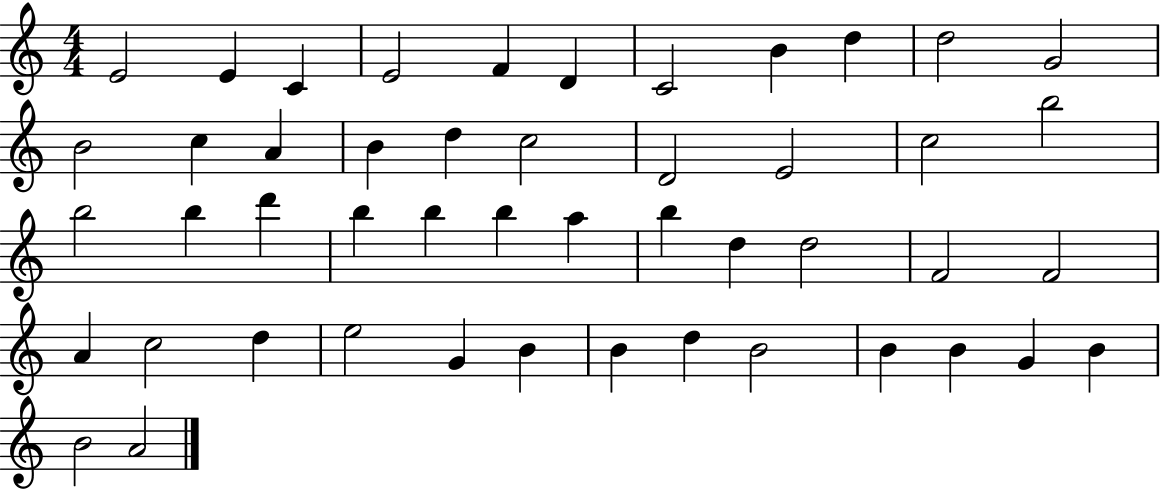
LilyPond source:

{
  \clef treble
  \numericTimeSignature
  \time 4/4
  \key c \major
  e'2 e'4 c'4 | e'2 f'4 d'4 | c'2 b'4 d''4 | d''2 g'2 | \break b'2 c''4 a'4 | b'4 d''4 c''2 | d'2 e'2 | c''2 b''2 | \break b''2 b''4 d'''4 | b''4 b''4 b''4 a''4 | b''4 d''4 d''2 | f'2 f'2 | \break a'4 c''2 d''4 | e''2 g'4 b'4 | b'4 d''4 b'2 | b'4 b'4 g'4 b'4 | \break b'2 a'2 | \bar "|."
}